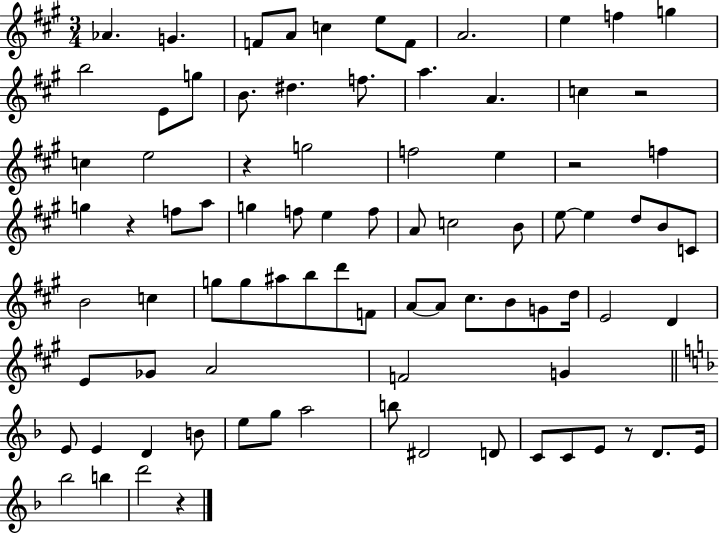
Ab4/q. G4/q. F4/e A4/e C5/q E5/e F4/e A4/h. E5/q F5/q G5/q B5/h E4/e G5/e B4/e. D#5/q. F5/e. A5/q. A4/q. C5/q R/h C5/q E5/h R/q G5/h F5/h E5/q R/h F5/q G5/q R/q F5/e A5/e G5/q F5/e E5/q F5/e A4/e C5/h B4/e E5/e E5/q D5/e B4/e C4/e B4/h C5/q G5/e G5/e A#5/e B5/e D6/e F4/e A4/e A4/e C#5/e. B4/e G4/e D5/s E4/h D4/q E4/e Gb4/e A4/h F4/h G4/q E4/e E4/q D4/q B4/e E5/e G5/e A5/h B5/e D#4/h D4/e C4/e C4/e E4/e R/e D4/e. E4/s Bb5/h B5/q D6/h R/q